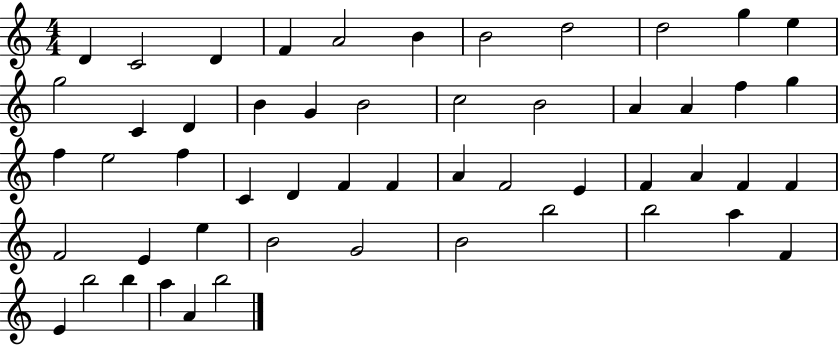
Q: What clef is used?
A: treble